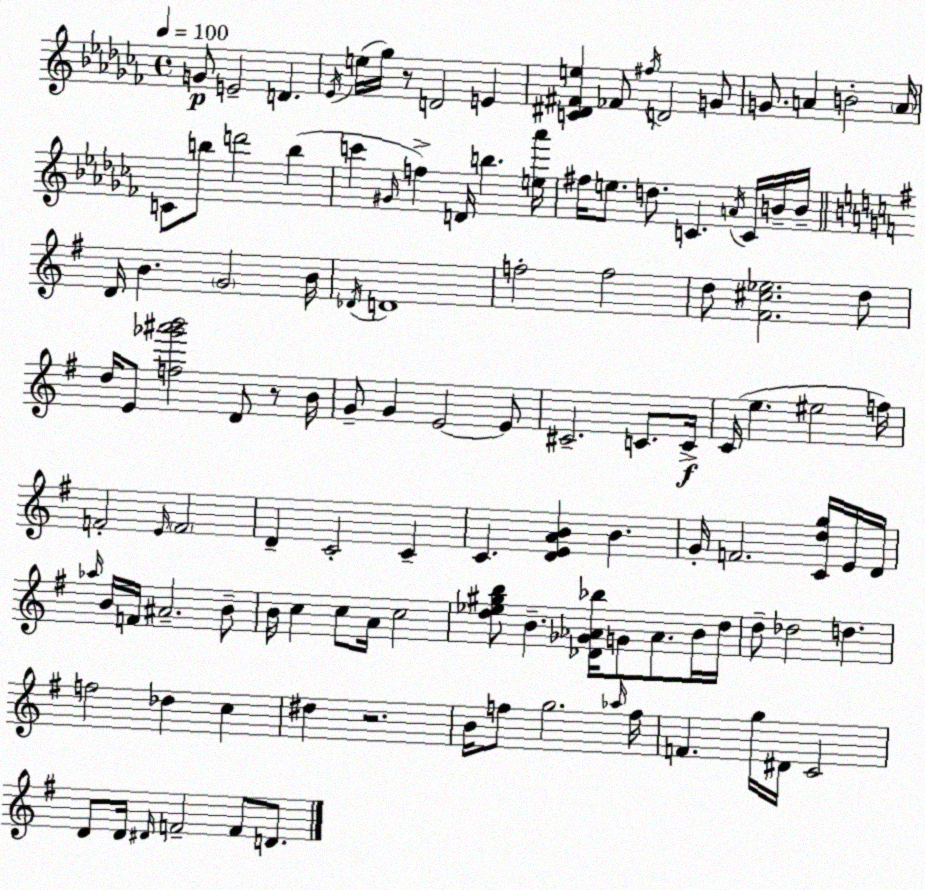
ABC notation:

X:1
T:
M:C
L:1/8
Q:1/4=100
K:Abm
!p!=G !tenuto!=E4 =D3 | {/E/2} (=e/2 g/2) z =D4 =E2 | [=C^D^F=e]2 _F {/^f/2} =D4 =G | =G3/2 =A2 .=B4 =A/2 |
=C =b =d'4 (=b2 | =c'2 {^G/2} !accent!=f2) =D/2 =b3 [=ea']/2 | ^f/2 =e3/2 =d3/2 =C3 {/=A/2} =C/2 !tenuto!=B/2 !tenuto!=B/2 ||
K:G
D/2 B3 G4 B/2 | {/_D/2} =D8 | .=f4 =f4 | d [F^c_e]6 d |
d/2 E [=f_g'^a'b']4 D z B/2 | !tenuto!G G2 E4- E | !tenuto!^C6 =C3/2 !f!!accent!=C/2 | (C/2 e3 ^e4 =f/2) |
.=F4 {E/2} =F4 | !tenuto!D2 .C4 !tenuto!C2 | C3 [DEAB]2 B3 | .G/2 =F6 [Cdg]/2 E/2 D/2 |
{_a/2} B/2 =F/2 !tenuto!^A6 !tenuto!B | B/2 c2 c A/2 c4 | [d_e^gb] !tenuto!B3 [_D_G_A_b]/2 =G _A3/2 =B/2 =d/2 | !tenuto!d _d4 =d3 |
=f4 _d2 c2 | ^d2 z6 | B/2 =f g6 {_a/2} =f/2 | =F3 g/2 ^D/2 C4 |
D D/2 {^D/2} !tenuto!=F4 =F =D3/2 |]